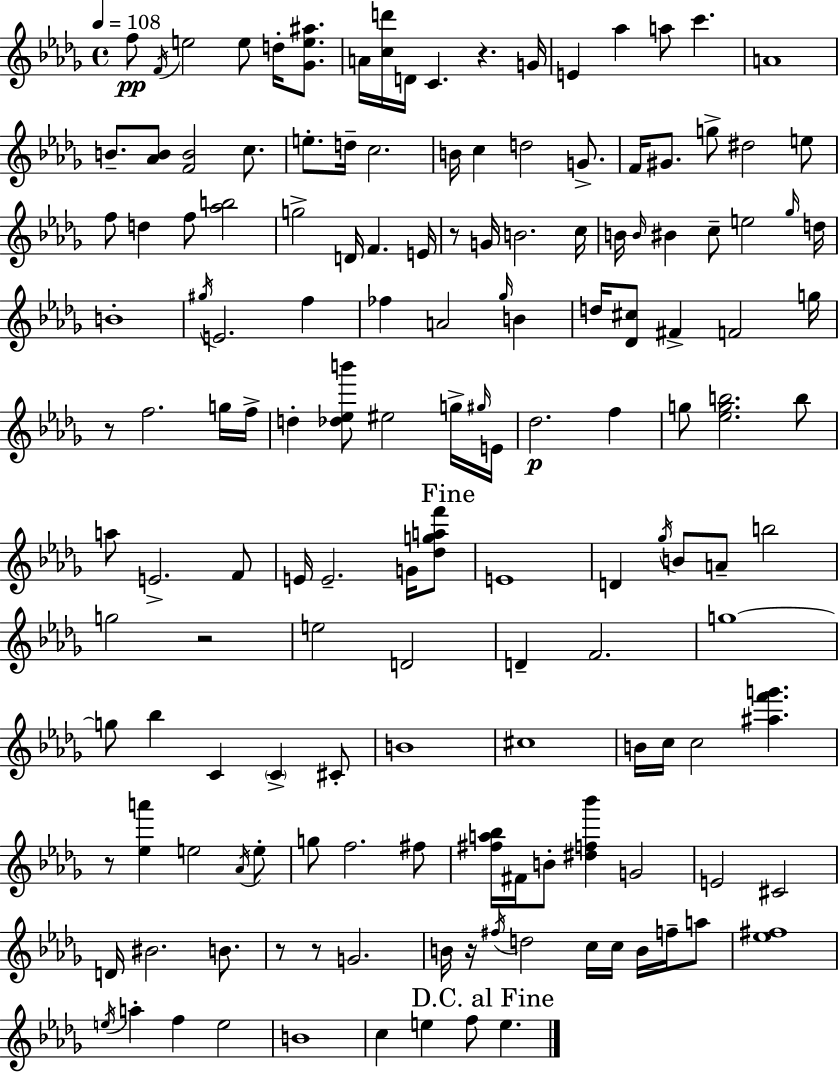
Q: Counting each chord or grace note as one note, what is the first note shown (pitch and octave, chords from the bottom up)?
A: F5